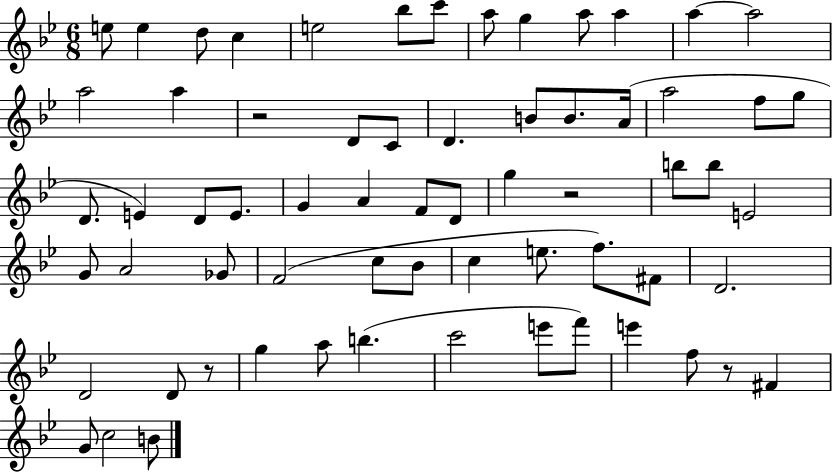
X:1
T:
M:6/8
L:1/8
K:Bb
=e =e2 d c2 | =e4 b c' | a g2 a a2 | a2- a4 |
a4 a2 | z4 D C | D3 =B =B3/2 (A/2 | a4 f g |
D3/2 =E2) D =E3/2 | G2 A2 F D | g2 z4 | =b =b =E4 |
G A4 _G | (F4 c B | c2 =e3/2 f3/2) ^F | D6 |
D4 D z | g2 a (=b3 | c'4 =e' f') | =e'2 f z ^F2 |
G c4 =B |]